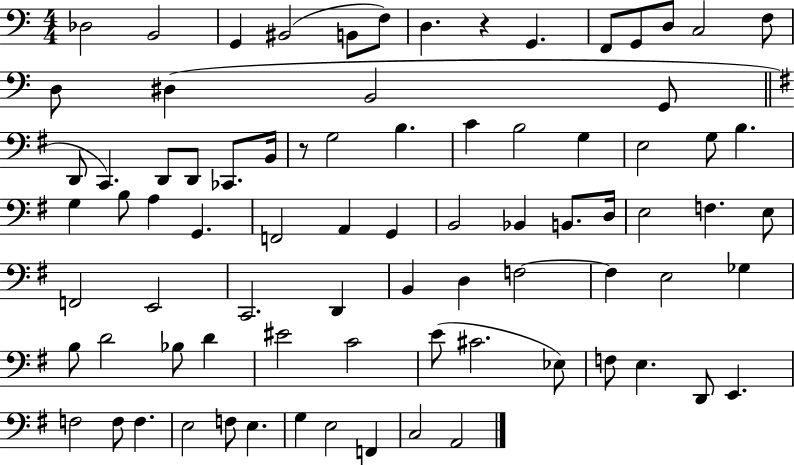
X:1
T:
M:4/4
L:1/8
K:C clef=bass
_D,4 B,,4 | G,,2 (^B,,4 =B,, F,) | D,3 z2 G,,3 | F,, G,, D, C,4 F, |
D, (^D,2 B,,4 G,, ||
K:G clef=bass
D,, C,,3) D,, D,, _C,,3/2 B,,/2 | z G,4 B,3 | C2 B,4 G,2 | E,4 G, B,3 |
G,2 B, A,2 G,,3 | =F,,4 A,,2 G,,2 | B,,4 _B,,2 =B,,3/2 D,/2 | E,4 =F,3 E, |
=F,,4 E,,4 | C,,6 D,,2 | B,,2 D,2 =F,4- | =F,2 E,4 _G,2 |
B, D4 _B, D2 | ^E4 C4 | (E ^C6 _E,) | =F, E,3 D,, E,,3 |
=F,4 =F, =F,3 | E,4 =F, E,3 | G,2 E,4 =F,,2 | C,4 A,,4 |]